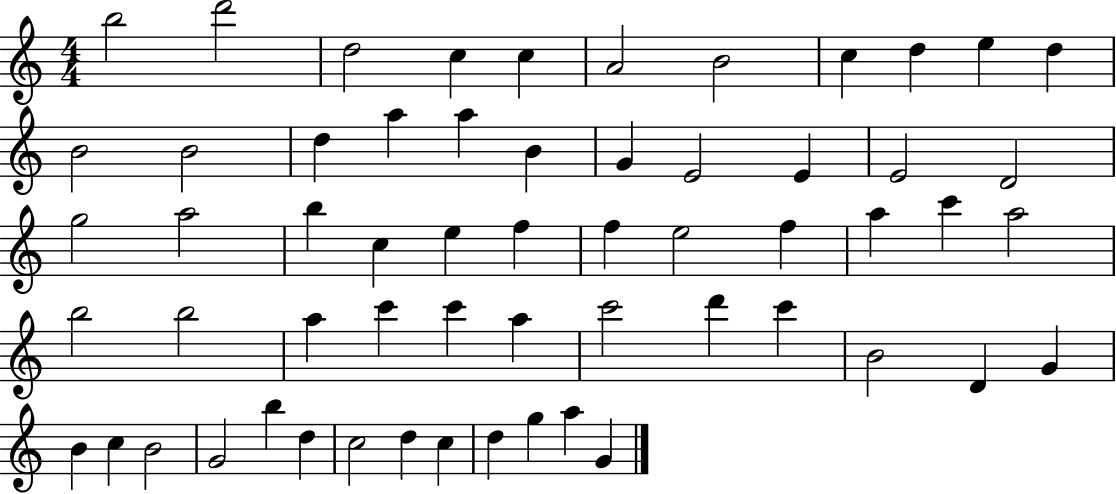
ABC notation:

X:1
T:
M:4/4
L:1/8
K:C
b4 d'4 | d4 c2 c2 | A4 B4 | c2 d2 e2 d2 |
B4 B4 | d2 a2 a2 B2 | G2 E4 E2 | E4 D4 |
g4 a4 | b2 c2 e2 f2 | f2 e4 f2 | a2 c'2 a4 |
b4 b4 | a2 c'2 c'2 a2 | c'4 d'2 c'2 | B4 D2 G2 |
B2 c2 B4 | G4 b2 d2 | c4 d2 c2 | d2 g2 a2 G2 |]